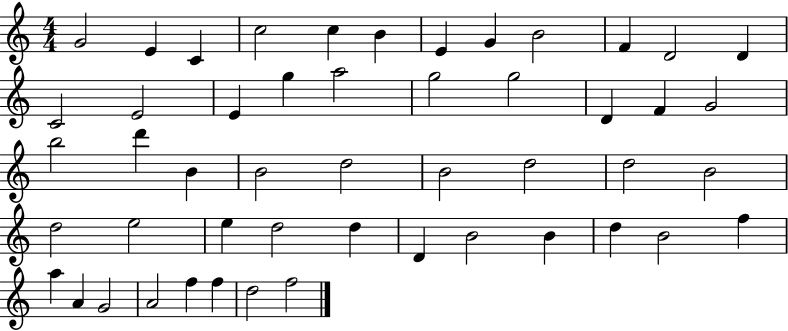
X:1
T:
M:4/4
L:1/8
K:C
G4 E2 C2 | c4 c2 B2 | E2 G2 B4 | F2 D4 D2 |
C4 E4 | E2 g2 a4 | g4 g4 | D2 F2 G4 |
b4 d'2 B2 | B4 d4 | B4 d4 | d4 B4 |
d4 e4 | e2 d4 d2 | D2 B4 B2 | d2 B4 f2 |
a2 A2 G4 | A4 f2 f2 | d4 f4 |]